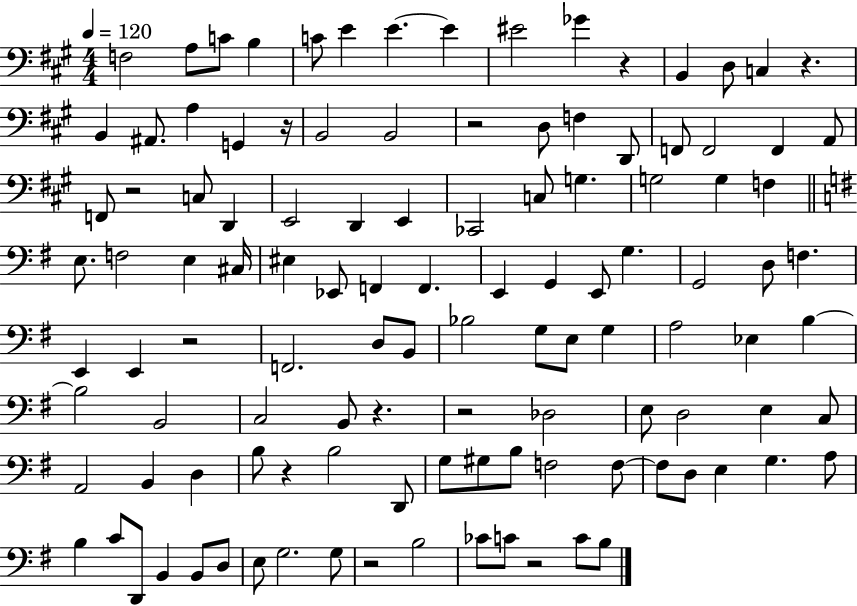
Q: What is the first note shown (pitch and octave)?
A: F3